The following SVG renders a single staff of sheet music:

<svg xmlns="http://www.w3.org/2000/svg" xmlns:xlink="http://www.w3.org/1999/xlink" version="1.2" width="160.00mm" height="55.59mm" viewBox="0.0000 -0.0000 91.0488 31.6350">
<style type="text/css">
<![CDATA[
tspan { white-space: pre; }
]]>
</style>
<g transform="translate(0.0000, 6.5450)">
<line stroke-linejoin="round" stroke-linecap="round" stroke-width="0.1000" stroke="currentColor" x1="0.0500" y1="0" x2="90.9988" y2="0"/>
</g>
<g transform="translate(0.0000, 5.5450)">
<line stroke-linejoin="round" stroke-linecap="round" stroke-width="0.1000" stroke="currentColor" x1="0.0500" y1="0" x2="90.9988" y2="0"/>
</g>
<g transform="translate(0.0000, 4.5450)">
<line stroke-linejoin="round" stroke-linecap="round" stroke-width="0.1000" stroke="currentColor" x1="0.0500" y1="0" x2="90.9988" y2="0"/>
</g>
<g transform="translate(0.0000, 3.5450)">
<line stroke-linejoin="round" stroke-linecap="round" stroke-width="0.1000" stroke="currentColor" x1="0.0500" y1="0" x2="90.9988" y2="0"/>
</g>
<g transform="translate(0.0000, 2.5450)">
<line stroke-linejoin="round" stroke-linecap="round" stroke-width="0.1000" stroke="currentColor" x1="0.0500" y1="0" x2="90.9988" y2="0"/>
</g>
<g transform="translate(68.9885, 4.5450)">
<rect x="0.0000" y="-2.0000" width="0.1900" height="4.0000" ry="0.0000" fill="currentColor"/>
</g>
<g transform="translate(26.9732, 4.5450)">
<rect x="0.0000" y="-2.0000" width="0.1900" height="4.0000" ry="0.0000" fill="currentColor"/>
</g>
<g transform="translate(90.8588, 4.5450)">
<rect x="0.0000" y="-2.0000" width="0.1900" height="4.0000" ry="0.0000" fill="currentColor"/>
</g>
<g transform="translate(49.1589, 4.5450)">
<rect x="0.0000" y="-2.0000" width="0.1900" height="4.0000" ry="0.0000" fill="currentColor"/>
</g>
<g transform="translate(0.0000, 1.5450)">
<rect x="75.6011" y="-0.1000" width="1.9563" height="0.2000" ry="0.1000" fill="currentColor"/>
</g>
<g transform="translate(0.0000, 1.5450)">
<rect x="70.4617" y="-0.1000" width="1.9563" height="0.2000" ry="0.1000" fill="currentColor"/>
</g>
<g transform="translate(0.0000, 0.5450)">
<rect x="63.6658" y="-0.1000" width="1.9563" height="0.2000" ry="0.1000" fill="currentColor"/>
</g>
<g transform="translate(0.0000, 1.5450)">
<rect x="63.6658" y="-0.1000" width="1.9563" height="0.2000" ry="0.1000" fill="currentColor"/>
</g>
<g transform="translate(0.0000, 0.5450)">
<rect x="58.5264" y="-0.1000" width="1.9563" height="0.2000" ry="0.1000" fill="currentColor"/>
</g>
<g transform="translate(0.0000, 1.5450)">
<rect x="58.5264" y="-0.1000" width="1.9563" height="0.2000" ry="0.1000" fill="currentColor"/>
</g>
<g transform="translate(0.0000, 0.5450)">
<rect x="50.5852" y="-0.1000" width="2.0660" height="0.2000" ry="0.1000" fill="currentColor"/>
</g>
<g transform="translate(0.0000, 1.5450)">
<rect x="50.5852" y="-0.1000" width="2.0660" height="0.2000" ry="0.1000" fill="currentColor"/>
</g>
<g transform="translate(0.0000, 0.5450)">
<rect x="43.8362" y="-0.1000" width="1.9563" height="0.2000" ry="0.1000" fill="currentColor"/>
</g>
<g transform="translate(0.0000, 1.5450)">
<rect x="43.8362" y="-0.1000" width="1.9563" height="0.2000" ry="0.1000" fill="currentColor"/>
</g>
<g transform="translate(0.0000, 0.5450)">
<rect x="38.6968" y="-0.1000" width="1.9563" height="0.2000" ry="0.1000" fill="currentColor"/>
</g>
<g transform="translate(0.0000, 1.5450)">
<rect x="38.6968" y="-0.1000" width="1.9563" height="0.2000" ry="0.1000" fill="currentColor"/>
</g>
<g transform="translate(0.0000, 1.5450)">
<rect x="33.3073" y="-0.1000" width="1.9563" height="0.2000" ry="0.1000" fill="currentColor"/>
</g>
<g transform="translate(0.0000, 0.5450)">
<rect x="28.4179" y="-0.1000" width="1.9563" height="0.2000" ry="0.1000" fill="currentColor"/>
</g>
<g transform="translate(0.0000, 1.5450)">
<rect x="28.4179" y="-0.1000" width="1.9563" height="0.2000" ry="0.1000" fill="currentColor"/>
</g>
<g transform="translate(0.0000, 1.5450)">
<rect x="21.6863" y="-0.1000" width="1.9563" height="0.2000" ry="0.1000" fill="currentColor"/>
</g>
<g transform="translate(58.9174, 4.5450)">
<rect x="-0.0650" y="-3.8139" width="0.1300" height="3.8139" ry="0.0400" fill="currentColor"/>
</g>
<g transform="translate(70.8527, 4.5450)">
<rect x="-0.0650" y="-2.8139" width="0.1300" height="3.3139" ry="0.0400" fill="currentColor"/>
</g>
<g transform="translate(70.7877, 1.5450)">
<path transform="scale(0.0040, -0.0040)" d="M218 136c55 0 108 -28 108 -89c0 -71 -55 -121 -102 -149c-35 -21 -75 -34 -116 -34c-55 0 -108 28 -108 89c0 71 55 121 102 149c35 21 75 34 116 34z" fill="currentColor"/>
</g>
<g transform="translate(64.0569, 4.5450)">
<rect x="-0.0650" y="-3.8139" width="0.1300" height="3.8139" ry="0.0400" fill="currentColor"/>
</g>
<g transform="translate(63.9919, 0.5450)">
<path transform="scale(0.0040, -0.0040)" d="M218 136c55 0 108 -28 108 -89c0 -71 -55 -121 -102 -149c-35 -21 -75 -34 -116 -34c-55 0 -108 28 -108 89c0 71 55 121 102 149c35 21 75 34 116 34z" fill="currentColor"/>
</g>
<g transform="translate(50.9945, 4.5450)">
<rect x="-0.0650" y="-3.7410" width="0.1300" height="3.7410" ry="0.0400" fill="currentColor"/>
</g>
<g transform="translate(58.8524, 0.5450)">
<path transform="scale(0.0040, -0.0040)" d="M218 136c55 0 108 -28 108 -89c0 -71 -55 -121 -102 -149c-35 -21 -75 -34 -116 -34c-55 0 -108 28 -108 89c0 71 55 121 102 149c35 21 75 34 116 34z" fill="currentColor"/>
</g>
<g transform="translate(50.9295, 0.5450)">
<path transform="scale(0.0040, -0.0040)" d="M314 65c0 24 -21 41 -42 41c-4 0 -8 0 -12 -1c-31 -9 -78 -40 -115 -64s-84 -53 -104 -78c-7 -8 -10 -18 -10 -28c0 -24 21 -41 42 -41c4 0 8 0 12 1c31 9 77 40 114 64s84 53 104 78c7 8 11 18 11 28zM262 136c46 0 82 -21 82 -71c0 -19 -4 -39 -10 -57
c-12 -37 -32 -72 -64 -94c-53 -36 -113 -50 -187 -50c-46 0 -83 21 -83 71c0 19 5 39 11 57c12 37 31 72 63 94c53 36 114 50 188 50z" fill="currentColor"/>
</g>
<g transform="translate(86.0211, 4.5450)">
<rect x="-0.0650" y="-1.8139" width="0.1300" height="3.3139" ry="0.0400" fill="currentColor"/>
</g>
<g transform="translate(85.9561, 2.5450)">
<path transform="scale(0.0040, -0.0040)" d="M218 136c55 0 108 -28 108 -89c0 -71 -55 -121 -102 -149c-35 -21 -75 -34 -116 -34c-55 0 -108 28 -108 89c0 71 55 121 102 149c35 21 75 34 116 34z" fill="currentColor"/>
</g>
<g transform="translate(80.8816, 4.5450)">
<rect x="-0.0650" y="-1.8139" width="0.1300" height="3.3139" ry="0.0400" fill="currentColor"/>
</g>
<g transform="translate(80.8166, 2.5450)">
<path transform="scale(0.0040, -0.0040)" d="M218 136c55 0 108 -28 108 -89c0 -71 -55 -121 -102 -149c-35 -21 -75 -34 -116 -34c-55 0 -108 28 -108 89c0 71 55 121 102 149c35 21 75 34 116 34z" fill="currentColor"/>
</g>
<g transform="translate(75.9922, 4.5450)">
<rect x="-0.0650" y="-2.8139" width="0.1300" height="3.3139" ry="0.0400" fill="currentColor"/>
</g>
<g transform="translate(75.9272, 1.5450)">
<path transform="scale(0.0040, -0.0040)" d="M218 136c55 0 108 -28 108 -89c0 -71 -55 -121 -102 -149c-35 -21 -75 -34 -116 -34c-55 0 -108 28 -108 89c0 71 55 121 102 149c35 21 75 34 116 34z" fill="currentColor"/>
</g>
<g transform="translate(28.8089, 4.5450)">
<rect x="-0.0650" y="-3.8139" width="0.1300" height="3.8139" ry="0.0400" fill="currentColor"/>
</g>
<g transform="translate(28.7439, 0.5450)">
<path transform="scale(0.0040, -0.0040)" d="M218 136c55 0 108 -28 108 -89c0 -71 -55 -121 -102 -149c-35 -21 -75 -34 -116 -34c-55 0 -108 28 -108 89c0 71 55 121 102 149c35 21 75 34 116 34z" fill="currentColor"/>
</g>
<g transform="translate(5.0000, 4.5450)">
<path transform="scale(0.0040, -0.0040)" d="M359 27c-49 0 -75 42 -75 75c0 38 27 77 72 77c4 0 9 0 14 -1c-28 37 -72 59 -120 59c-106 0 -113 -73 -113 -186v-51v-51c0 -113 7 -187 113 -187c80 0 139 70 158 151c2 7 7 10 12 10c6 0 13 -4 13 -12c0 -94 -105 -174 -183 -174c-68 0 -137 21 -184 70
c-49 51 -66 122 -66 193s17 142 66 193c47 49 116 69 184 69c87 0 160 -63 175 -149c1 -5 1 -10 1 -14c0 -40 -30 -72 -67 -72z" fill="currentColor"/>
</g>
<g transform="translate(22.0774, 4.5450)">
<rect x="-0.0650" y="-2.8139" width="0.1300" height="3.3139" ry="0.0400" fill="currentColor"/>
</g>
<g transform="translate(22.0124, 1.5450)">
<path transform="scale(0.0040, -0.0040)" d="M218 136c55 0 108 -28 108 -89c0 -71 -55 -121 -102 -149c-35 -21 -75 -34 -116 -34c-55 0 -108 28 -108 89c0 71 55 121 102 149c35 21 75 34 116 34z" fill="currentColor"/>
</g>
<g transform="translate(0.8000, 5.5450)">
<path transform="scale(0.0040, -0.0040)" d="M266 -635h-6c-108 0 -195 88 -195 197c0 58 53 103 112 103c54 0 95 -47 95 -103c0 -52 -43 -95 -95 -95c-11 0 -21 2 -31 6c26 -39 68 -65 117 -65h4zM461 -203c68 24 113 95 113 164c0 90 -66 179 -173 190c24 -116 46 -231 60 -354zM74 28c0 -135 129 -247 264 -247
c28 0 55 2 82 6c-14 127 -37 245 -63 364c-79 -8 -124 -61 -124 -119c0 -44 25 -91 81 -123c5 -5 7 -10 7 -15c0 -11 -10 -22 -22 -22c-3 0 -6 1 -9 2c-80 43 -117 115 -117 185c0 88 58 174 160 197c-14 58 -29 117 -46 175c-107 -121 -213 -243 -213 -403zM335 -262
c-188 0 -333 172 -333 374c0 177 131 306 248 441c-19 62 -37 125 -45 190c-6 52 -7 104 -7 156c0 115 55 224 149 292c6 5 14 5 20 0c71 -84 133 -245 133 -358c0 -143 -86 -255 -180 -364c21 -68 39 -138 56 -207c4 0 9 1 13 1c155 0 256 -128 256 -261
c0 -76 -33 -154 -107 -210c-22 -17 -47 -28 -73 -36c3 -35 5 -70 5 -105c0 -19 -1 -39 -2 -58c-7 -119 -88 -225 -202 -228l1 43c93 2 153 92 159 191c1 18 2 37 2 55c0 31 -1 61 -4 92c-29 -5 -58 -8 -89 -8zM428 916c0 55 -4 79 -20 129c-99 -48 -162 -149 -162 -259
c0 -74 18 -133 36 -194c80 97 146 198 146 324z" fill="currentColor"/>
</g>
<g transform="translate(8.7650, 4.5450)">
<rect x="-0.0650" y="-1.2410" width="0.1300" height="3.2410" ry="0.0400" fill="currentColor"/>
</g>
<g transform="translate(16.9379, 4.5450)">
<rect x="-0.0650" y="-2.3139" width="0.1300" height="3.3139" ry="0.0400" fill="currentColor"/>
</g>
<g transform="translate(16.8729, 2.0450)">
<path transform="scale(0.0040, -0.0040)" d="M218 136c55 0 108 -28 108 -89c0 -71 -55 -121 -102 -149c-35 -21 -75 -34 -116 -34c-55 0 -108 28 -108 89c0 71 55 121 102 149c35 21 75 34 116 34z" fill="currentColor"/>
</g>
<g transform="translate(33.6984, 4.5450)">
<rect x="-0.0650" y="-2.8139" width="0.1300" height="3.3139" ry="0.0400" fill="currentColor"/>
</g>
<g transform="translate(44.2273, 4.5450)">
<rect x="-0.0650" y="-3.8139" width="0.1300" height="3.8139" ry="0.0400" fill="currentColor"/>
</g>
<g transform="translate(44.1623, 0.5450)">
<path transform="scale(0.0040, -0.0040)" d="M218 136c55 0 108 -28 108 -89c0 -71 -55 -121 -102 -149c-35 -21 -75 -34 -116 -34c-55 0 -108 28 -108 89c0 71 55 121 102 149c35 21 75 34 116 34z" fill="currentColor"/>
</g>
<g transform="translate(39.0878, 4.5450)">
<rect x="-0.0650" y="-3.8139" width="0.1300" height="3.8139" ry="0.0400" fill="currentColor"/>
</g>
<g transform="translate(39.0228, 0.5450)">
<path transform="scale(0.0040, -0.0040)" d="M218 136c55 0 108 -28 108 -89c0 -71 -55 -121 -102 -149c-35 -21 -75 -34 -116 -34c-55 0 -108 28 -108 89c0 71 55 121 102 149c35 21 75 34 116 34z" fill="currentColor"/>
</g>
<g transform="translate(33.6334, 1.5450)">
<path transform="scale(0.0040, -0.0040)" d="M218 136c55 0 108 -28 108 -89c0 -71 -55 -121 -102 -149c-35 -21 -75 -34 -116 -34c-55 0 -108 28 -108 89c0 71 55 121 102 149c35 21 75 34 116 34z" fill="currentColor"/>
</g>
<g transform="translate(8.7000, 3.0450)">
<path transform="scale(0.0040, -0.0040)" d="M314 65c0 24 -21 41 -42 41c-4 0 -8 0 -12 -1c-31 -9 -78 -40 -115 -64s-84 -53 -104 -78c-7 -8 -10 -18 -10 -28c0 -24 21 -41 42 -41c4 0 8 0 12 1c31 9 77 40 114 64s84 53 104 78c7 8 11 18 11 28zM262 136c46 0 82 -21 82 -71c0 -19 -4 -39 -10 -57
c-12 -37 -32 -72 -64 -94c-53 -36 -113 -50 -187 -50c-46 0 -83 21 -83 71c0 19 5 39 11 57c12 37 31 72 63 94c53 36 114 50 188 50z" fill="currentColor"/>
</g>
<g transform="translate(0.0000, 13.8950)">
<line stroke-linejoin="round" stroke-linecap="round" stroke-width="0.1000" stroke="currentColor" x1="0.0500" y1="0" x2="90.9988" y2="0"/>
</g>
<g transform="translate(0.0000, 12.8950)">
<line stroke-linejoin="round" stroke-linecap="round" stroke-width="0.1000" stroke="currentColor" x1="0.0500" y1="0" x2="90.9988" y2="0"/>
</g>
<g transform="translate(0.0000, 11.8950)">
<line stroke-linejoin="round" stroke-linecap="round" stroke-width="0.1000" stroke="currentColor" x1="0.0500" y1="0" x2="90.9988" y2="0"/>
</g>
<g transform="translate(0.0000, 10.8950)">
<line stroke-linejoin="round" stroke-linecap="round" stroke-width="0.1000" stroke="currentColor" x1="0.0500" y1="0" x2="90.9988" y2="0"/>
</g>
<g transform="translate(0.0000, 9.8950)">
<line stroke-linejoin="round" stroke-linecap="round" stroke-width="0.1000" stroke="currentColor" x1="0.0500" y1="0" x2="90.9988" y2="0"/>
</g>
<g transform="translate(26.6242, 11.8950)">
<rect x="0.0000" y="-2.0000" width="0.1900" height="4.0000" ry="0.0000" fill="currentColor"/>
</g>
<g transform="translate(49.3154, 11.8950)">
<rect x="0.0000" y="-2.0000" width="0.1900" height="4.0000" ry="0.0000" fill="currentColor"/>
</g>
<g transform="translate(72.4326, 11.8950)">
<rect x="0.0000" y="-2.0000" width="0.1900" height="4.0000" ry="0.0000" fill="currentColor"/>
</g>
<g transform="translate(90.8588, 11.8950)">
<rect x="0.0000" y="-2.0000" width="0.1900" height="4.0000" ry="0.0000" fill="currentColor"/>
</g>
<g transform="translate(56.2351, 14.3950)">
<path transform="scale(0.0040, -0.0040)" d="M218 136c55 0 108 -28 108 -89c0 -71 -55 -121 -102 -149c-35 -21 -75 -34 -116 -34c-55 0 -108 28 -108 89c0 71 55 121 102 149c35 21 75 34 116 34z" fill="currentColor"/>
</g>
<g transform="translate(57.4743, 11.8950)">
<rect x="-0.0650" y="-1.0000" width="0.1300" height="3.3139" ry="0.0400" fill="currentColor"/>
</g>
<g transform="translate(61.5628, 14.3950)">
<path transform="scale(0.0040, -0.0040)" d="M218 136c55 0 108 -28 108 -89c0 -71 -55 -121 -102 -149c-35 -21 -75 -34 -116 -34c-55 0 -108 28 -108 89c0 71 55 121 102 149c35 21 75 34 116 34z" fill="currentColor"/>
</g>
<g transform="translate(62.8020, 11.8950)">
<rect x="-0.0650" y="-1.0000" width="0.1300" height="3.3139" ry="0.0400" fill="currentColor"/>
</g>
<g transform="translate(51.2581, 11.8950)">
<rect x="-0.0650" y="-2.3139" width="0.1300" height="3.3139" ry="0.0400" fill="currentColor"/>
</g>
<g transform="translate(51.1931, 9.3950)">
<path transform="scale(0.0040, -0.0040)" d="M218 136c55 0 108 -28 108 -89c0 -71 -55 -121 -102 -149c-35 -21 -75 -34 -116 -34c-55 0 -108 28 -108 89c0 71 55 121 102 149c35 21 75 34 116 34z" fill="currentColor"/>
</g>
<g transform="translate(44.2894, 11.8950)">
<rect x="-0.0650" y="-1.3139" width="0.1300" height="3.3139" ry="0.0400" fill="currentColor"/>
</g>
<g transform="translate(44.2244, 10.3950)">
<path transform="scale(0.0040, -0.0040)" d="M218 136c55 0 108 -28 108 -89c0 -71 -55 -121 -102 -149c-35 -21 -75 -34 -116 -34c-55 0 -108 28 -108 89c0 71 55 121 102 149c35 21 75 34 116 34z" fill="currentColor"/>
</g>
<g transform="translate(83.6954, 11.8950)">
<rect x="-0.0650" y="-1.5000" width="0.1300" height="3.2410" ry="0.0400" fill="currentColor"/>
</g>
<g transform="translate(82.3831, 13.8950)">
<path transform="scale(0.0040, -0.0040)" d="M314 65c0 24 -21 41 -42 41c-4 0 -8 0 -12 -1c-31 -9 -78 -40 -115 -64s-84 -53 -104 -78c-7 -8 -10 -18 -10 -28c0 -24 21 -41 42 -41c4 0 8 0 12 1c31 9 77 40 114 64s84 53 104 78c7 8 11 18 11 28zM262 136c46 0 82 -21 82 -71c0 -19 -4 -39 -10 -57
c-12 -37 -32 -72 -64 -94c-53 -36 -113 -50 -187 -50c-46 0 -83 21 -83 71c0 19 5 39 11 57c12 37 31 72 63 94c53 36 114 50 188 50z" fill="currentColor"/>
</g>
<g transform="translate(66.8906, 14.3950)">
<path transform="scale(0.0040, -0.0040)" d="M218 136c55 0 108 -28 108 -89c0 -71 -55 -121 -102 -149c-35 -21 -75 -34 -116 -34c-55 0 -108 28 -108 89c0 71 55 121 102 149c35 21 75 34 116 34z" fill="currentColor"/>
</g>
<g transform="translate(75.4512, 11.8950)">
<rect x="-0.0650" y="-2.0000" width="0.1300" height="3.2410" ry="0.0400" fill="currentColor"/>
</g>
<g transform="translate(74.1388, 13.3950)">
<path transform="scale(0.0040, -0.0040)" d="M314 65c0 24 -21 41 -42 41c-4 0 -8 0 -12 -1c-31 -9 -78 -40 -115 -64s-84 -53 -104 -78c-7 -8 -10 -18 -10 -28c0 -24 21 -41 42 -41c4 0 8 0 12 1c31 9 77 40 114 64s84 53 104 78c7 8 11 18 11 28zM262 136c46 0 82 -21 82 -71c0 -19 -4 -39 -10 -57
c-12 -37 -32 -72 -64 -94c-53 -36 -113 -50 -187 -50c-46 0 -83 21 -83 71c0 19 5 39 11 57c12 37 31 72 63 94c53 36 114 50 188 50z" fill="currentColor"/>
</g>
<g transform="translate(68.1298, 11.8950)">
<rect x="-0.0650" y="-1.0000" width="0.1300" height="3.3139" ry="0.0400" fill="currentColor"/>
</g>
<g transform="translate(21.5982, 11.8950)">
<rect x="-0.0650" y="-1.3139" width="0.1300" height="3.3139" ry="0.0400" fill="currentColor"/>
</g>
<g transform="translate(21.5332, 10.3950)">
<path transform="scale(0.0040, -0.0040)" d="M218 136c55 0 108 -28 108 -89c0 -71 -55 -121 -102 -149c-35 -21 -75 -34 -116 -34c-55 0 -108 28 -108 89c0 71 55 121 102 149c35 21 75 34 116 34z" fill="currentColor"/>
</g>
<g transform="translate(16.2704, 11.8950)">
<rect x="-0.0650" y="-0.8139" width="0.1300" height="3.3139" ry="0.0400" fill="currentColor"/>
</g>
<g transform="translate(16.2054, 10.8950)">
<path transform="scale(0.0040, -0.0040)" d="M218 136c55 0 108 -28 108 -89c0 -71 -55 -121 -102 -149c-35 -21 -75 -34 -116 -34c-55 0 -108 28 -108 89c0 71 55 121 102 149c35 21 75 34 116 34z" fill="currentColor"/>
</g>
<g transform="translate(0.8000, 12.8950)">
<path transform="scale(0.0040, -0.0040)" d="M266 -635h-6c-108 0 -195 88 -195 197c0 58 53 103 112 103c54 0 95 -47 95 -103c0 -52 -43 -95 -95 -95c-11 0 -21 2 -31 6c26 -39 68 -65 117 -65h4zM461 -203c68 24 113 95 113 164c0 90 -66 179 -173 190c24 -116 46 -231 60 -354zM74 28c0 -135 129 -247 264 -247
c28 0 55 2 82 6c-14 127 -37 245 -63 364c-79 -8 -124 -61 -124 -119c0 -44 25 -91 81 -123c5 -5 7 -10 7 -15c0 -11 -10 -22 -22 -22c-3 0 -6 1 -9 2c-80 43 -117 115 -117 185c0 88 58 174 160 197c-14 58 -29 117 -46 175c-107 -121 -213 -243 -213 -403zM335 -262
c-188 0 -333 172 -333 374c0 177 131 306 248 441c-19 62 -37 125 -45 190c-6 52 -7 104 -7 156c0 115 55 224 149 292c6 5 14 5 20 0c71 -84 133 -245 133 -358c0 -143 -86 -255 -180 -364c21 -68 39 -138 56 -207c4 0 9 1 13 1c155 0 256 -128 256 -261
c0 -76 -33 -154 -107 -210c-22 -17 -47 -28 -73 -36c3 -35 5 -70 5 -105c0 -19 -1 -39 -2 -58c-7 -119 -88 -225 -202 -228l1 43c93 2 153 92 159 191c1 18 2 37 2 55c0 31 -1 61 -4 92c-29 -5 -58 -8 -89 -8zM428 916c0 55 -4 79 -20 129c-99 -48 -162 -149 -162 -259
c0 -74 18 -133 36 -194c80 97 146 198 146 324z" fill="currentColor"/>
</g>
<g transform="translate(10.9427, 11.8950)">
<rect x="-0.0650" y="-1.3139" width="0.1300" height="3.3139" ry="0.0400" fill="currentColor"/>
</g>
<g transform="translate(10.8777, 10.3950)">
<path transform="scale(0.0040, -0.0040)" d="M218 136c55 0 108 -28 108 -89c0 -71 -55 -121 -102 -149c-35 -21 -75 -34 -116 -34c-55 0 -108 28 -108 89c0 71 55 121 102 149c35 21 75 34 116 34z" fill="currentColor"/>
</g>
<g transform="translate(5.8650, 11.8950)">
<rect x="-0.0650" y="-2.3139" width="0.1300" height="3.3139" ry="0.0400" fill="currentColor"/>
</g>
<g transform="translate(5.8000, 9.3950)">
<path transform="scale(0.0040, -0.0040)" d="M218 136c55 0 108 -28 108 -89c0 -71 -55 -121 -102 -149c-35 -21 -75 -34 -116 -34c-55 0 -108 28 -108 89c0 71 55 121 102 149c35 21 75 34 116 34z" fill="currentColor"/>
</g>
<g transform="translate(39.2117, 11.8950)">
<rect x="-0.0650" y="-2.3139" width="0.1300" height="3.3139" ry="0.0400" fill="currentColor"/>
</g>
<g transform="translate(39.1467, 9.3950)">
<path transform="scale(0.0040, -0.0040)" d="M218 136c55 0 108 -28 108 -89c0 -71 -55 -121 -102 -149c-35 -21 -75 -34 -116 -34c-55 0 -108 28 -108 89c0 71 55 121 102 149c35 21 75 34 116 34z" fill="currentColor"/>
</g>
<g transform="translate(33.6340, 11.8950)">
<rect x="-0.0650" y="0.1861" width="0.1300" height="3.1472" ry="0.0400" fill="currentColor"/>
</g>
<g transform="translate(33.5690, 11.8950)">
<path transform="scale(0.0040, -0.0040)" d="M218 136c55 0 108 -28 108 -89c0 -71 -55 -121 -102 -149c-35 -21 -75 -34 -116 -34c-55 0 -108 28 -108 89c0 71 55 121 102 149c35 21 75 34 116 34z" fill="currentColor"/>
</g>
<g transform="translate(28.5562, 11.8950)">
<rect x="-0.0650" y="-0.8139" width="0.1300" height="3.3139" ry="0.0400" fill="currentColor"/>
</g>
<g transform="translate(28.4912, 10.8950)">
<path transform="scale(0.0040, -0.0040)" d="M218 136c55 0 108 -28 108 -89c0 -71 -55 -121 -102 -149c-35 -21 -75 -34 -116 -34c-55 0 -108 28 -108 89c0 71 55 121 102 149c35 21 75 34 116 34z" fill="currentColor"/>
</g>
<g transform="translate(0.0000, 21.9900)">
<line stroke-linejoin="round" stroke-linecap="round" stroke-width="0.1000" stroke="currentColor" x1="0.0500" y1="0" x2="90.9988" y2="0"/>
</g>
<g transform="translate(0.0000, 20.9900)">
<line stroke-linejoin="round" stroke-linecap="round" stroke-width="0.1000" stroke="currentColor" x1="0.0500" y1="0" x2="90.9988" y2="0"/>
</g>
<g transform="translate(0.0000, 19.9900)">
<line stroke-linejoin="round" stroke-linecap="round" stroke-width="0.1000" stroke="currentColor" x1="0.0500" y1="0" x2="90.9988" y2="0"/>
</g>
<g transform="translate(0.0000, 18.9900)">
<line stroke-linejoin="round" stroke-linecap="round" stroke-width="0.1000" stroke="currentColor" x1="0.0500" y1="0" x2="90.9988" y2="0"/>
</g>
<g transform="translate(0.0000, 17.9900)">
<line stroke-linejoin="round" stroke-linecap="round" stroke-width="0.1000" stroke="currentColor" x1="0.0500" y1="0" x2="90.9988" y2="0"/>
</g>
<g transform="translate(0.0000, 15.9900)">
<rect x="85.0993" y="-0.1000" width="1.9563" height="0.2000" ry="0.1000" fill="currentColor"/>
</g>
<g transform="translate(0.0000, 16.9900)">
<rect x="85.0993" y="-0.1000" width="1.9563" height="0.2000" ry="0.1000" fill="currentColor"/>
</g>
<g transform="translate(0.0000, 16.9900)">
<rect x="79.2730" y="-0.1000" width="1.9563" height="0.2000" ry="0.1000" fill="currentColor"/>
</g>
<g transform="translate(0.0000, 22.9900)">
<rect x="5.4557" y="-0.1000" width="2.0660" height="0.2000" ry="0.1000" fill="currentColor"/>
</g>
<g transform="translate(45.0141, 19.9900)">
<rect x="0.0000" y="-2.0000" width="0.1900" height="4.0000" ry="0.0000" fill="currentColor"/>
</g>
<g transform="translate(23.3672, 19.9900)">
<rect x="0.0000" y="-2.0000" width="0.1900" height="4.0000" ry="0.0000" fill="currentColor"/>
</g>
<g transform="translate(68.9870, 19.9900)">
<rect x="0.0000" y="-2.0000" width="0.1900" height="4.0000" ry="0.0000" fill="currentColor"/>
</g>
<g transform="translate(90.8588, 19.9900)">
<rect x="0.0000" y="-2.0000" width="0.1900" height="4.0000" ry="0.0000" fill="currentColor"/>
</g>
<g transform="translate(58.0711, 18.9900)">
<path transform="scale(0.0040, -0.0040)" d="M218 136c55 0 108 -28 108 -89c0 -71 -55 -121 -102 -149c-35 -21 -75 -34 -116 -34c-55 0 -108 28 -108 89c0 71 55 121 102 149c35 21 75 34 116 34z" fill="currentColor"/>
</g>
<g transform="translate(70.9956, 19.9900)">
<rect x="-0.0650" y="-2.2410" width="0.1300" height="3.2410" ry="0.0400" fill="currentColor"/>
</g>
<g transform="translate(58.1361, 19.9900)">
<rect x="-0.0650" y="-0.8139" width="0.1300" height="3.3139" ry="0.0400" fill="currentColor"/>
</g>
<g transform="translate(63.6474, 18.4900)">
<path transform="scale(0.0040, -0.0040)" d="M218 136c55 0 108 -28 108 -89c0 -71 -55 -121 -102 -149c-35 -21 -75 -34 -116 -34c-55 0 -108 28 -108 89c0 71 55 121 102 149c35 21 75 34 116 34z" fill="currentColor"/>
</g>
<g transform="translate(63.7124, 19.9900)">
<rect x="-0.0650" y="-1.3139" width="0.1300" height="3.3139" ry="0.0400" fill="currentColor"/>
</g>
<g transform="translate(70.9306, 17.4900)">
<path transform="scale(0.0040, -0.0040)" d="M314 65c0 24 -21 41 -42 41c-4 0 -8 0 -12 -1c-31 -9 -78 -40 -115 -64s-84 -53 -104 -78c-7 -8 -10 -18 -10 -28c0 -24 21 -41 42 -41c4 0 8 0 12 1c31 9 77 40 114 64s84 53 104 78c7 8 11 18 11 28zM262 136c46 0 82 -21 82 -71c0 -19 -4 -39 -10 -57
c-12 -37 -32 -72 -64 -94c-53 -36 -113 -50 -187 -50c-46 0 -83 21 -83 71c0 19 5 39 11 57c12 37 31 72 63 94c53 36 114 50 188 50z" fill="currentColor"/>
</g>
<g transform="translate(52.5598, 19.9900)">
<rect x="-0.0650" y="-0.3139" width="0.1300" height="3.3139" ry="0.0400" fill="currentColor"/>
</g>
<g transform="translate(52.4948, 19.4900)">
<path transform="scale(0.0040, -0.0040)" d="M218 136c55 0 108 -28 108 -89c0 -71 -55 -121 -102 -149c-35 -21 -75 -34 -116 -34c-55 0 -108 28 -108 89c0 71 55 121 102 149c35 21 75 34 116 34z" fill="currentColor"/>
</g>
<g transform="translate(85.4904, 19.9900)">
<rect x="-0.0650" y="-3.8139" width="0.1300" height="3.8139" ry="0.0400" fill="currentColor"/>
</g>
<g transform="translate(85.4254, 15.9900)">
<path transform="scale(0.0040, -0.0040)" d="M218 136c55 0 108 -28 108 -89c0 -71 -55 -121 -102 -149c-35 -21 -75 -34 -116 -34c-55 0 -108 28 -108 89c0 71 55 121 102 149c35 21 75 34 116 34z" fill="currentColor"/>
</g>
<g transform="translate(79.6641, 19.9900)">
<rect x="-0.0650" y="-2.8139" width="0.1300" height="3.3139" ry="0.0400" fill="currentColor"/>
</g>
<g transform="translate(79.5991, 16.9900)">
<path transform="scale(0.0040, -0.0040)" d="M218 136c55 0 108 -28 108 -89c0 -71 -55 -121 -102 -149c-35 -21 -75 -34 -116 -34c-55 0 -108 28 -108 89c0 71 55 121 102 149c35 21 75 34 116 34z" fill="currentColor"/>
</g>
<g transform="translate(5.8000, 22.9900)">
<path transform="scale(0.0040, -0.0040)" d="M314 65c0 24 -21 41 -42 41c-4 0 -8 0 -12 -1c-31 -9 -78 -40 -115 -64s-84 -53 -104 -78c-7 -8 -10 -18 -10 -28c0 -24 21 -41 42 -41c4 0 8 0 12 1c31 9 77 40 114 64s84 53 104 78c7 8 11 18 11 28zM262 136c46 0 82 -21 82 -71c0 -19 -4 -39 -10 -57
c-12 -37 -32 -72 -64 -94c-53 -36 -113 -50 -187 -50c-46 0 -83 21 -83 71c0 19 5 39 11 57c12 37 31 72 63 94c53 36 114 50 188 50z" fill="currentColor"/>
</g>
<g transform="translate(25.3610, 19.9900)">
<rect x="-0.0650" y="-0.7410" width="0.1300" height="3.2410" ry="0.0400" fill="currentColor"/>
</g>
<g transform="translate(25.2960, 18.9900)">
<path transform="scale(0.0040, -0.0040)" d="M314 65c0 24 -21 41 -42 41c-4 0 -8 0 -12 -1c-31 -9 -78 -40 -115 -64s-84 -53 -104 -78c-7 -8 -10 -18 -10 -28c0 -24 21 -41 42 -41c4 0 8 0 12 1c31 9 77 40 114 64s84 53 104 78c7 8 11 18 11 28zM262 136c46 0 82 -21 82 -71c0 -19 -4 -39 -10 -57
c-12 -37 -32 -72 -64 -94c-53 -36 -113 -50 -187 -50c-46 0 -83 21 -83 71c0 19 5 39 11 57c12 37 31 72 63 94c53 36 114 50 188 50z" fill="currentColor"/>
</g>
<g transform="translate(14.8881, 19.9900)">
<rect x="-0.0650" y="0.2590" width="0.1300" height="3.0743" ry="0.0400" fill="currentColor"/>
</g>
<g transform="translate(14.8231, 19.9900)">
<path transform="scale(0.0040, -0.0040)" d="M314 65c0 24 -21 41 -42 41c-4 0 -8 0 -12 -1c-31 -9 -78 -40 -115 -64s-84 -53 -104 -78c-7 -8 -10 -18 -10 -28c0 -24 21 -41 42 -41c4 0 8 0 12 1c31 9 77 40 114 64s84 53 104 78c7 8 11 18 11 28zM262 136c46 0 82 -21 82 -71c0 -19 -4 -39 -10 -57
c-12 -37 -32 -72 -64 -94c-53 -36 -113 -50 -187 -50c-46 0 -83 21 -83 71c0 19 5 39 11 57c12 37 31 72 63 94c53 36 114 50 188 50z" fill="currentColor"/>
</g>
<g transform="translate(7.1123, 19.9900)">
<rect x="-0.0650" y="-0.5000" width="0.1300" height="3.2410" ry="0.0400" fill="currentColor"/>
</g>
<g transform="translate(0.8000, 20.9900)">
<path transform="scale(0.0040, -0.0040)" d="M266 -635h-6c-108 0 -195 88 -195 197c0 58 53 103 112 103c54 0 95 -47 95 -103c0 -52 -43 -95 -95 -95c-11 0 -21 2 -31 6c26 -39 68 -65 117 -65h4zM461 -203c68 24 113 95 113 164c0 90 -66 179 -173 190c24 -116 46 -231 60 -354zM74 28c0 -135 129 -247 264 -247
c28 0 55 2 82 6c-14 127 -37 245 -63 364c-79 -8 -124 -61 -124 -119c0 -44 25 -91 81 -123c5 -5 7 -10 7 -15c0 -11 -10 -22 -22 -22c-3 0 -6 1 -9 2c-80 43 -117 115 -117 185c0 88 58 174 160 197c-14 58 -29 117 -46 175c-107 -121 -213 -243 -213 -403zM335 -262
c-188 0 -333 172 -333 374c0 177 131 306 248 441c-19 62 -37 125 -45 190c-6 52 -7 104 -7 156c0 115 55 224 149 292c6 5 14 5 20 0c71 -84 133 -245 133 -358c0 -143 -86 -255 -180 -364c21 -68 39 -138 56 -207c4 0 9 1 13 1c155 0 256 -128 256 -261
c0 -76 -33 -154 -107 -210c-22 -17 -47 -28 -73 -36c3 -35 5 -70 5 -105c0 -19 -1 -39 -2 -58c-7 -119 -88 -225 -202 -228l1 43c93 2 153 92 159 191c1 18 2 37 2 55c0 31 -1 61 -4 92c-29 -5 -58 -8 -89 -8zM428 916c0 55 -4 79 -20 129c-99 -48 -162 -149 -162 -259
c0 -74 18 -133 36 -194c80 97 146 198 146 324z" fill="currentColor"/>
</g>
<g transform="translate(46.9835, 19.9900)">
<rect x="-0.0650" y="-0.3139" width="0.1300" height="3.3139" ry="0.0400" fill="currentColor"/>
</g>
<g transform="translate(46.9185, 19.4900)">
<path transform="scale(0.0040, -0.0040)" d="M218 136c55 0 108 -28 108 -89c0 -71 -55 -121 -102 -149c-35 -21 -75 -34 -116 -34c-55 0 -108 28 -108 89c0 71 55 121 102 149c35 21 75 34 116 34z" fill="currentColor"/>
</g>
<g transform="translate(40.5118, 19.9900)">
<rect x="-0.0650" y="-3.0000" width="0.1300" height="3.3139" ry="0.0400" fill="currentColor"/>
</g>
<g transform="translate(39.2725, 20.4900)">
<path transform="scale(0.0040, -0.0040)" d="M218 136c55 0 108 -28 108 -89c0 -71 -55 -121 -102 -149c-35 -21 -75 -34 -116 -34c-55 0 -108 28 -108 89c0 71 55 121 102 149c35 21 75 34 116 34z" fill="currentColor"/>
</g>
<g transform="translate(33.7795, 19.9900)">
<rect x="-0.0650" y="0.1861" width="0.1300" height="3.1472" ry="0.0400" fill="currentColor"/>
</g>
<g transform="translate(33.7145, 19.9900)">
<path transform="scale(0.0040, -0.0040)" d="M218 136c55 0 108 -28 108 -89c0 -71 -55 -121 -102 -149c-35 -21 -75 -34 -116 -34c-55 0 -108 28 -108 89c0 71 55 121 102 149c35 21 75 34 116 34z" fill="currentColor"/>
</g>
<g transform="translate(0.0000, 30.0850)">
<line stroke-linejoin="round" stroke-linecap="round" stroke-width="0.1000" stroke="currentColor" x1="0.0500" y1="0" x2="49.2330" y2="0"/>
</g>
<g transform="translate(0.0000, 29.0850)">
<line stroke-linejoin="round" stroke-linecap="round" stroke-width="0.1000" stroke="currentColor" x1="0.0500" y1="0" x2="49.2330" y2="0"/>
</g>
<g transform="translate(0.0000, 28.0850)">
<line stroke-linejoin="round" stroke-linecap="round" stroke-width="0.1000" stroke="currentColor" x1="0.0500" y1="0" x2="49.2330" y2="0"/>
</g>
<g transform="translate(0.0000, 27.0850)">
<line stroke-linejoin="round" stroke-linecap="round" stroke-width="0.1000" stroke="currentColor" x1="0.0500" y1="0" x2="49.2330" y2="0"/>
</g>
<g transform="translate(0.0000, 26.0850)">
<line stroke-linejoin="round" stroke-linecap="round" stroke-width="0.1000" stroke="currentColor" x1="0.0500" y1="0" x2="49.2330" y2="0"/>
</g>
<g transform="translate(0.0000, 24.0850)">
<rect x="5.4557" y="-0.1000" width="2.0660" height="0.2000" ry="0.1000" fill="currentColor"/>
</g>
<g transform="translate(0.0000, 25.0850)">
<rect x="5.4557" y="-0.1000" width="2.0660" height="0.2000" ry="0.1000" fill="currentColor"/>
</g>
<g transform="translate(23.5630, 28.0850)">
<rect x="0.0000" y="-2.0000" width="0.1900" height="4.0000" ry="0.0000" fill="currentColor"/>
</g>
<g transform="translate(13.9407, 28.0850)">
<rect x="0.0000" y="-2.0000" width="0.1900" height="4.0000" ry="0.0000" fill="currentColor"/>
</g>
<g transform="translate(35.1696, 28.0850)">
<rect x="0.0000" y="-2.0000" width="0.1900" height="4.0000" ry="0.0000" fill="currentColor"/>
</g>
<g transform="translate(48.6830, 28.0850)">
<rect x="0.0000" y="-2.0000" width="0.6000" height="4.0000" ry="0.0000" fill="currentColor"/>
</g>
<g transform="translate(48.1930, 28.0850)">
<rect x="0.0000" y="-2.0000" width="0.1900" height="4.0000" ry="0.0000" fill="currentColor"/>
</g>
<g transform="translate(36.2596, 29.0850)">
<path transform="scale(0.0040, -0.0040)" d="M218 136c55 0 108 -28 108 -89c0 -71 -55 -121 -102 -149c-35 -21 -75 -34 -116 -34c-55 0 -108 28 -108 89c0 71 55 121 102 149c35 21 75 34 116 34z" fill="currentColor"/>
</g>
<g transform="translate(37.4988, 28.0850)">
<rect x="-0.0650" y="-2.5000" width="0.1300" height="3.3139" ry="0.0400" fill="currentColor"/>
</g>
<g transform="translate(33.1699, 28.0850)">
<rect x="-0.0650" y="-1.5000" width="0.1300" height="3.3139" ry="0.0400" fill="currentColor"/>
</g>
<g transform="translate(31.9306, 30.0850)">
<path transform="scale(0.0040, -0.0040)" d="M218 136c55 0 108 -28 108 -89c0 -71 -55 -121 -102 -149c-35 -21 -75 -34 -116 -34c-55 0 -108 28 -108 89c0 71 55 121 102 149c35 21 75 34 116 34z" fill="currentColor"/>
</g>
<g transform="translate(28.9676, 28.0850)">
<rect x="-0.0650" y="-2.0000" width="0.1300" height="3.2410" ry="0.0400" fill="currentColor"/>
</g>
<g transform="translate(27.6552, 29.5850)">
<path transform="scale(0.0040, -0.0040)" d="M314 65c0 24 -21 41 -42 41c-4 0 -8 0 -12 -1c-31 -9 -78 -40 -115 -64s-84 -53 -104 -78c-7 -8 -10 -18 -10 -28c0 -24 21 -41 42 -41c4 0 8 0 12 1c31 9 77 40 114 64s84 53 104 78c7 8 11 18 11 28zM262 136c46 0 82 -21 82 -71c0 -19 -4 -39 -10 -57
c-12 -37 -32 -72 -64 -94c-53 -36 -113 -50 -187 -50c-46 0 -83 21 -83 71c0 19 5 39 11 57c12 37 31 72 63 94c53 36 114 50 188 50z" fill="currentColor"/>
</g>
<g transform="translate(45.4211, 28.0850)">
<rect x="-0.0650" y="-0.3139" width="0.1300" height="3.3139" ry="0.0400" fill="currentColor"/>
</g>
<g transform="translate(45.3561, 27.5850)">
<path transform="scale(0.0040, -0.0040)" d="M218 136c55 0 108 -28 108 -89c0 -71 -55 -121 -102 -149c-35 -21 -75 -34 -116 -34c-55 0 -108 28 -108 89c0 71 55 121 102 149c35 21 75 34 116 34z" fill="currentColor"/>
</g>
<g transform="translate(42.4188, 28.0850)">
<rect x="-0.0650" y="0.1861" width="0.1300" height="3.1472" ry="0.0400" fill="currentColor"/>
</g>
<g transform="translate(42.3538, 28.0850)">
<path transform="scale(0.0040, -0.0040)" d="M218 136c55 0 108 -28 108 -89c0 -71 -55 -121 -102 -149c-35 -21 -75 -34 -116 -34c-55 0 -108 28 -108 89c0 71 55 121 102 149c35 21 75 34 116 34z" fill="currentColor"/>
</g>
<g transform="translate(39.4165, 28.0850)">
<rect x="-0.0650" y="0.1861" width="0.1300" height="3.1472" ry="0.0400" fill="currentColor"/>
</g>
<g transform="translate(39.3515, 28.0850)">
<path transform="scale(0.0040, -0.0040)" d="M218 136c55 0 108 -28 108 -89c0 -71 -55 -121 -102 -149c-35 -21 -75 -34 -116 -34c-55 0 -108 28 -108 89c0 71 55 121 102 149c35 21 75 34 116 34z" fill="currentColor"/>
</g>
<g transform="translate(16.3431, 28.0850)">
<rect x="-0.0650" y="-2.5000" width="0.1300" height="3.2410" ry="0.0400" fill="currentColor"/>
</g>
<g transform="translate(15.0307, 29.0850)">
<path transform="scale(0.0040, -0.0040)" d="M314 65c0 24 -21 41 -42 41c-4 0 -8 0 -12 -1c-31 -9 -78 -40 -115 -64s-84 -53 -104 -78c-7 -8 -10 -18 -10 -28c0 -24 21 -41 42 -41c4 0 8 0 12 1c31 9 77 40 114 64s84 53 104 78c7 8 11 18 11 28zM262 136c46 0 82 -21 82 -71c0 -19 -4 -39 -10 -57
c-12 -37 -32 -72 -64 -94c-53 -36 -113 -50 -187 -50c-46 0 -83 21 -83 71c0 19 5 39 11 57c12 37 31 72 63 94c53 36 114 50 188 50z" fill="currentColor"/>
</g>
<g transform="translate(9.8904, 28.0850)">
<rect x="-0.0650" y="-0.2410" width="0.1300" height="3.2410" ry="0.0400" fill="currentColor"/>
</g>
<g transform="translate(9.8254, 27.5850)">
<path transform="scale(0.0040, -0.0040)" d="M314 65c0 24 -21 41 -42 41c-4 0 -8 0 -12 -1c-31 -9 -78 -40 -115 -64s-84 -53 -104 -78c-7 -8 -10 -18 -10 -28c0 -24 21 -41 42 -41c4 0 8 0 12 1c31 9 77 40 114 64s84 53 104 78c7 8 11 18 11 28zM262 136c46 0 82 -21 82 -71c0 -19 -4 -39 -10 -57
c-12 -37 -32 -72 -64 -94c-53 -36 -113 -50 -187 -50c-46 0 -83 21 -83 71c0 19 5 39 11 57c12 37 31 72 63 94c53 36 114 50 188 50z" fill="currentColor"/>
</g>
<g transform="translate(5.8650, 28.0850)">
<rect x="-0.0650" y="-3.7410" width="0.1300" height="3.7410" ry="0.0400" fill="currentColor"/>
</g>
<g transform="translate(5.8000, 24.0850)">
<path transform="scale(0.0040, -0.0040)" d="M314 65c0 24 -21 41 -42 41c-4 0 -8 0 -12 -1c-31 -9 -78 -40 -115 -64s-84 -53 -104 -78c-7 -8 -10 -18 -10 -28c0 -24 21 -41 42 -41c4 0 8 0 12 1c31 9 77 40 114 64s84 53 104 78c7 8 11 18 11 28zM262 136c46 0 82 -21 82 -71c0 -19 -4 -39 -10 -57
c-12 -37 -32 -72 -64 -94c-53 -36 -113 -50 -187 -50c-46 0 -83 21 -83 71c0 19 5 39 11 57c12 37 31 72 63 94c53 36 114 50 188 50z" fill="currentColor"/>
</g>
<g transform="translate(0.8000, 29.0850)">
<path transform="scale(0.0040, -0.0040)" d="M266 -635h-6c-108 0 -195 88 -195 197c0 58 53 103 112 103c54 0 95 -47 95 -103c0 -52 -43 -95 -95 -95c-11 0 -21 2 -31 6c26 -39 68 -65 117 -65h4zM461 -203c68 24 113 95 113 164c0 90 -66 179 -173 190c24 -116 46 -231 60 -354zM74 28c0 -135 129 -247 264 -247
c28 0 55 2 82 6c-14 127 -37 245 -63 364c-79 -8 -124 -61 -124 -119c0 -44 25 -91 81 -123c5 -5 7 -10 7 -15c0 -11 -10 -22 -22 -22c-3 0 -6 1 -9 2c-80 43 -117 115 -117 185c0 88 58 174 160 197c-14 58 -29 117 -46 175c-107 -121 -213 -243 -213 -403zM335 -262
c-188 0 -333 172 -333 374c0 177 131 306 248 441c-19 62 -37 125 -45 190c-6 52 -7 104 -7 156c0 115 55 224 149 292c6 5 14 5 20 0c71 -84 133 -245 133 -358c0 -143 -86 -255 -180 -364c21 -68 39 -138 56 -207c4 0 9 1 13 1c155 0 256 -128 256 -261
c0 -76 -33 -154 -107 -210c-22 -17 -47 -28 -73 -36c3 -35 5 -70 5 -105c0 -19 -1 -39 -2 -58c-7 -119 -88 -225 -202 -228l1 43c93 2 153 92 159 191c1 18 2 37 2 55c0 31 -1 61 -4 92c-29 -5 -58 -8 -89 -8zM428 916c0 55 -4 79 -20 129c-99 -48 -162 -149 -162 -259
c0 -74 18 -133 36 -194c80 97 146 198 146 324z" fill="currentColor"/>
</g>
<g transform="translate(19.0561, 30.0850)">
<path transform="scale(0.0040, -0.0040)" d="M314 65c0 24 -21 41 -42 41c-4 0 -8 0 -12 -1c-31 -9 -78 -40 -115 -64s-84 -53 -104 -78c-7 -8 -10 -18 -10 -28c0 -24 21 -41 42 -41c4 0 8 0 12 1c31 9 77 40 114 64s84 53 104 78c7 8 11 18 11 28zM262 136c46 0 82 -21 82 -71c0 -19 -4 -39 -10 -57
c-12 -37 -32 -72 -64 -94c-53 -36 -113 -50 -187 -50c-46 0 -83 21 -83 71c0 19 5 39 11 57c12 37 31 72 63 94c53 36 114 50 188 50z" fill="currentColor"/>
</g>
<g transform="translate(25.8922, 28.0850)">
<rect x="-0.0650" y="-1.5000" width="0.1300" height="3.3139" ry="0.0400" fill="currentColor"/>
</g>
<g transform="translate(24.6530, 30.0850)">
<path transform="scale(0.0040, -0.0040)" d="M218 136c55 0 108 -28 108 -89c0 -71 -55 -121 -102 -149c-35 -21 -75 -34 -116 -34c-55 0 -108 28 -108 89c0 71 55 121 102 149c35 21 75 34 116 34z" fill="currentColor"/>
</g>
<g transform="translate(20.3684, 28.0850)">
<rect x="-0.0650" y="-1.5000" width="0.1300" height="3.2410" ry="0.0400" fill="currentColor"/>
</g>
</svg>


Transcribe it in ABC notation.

X:1
T:
M:C
L:1/8
K:C
e4 g2 a2 | c'2 a2 c'2 c'2 | c'4 c'2 c'2 | a2 a2 f2 f2 |
g2 e2 d2 e2 | d2 B2 g2 e2 | g2 D2 D2 D2 | F4 E4 |
C4 B4 | d4 B2 A2 | c2 c2 d2 e2 | g4 a2 c'2 |
c'4 c4 | G4 E4 | E2 F4 E2 | G2 B2 B2 c2 |]